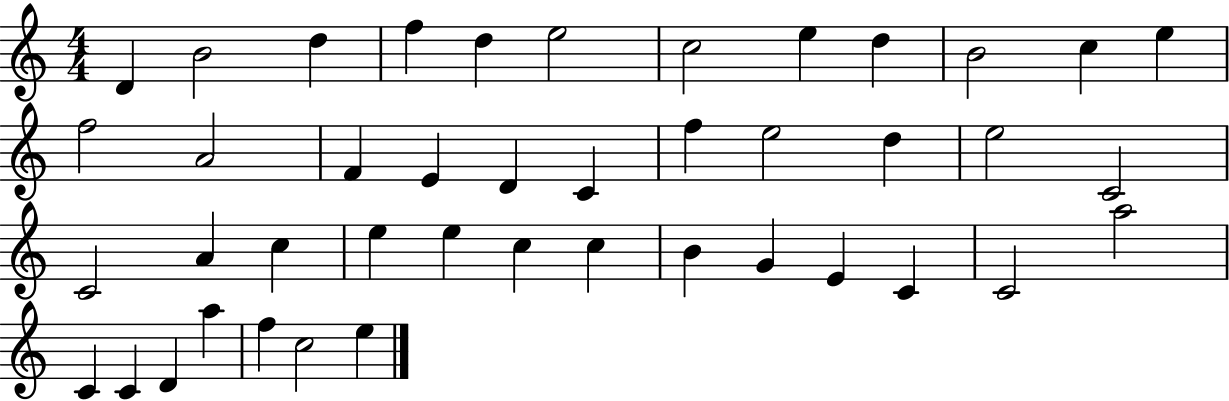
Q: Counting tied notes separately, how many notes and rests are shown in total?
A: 43